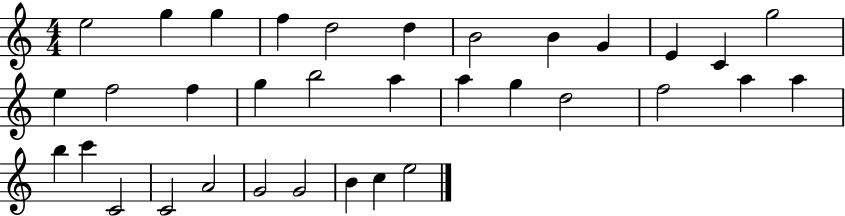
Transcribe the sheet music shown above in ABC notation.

X:1
T:
M:4/4
L:1/8
K:C
e4 g2 g2 | f2 d4 d2 | B4 B2 G2 | E2 C2 g4 |
e2 f4 f2 | g2 b4 a2 | a2 g2 d4 | f4 a2 a2 |
b2 c'2 C4 | C4 A4 | G4 G4 | B2 c2 e4 |]